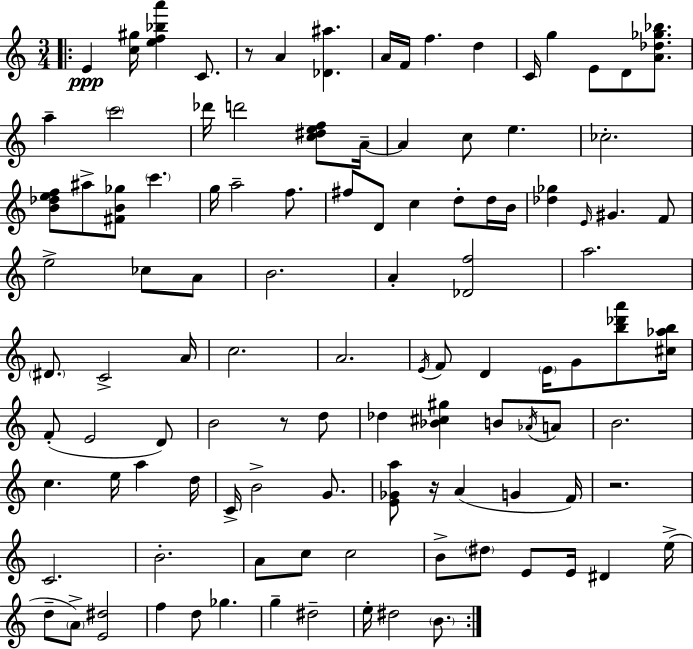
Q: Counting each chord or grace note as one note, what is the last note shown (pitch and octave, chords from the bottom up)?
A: B4